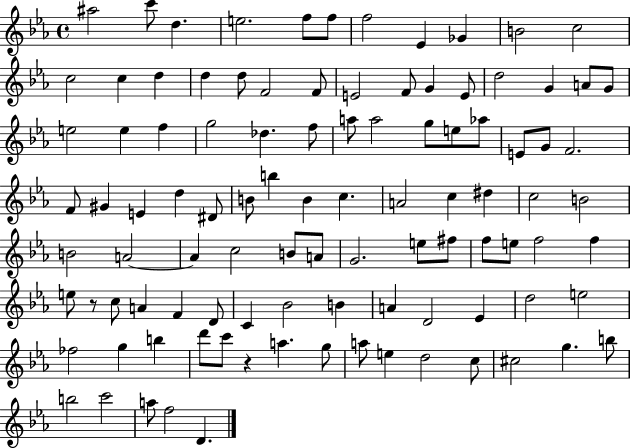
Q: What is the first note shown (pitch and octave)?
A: A#5